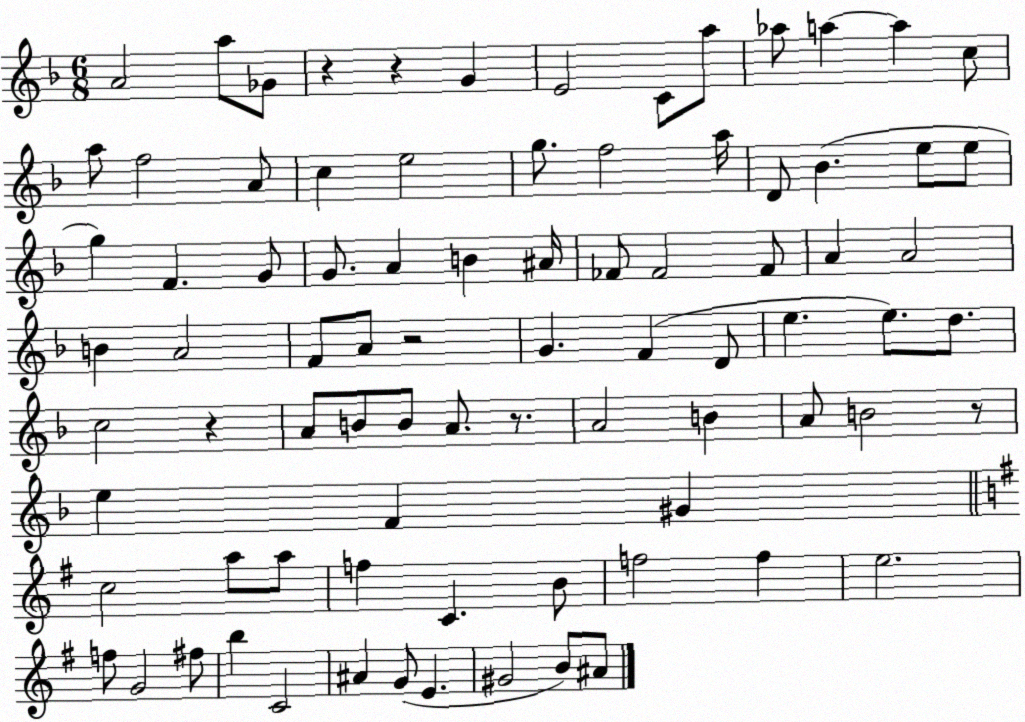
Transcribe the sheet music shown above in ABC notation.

X:1
T:
M:6/8
L:1/8
K:F
A4 a _G | z2 z2 G2 | E4 C a | _a =a2- =a2 c |
a f4 A | c2 e4 | g3/2 f4 a/2 | D (B3 e e |
g2) F3 G | G3/2 A2 =B2 ^A/2 | _F _F4 _F | A2 A4 |
=B2 A4 | F A z4 | G3 (F2 D | e3 e3/2) d3/2 |
c4 z2 | A =B =B A3/2 z3/2 | A4 =B2 | A =B4 z |
e2 F2 ^G2 ||
K:G
c4 a a | =f2 C3 B | =f4 =f2 | e6 |
=f G4 ^f | b2 C4 | ^A2 (G E3 | ^G4 B) ^A |]